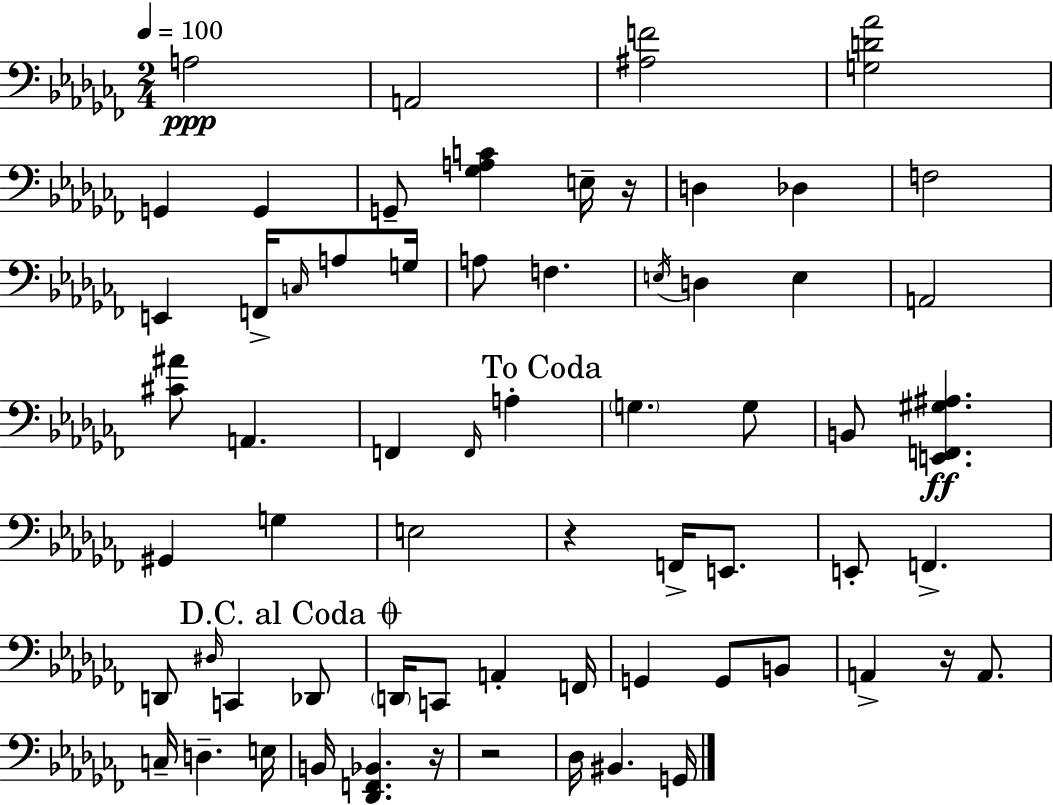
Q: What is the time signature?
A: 2/4